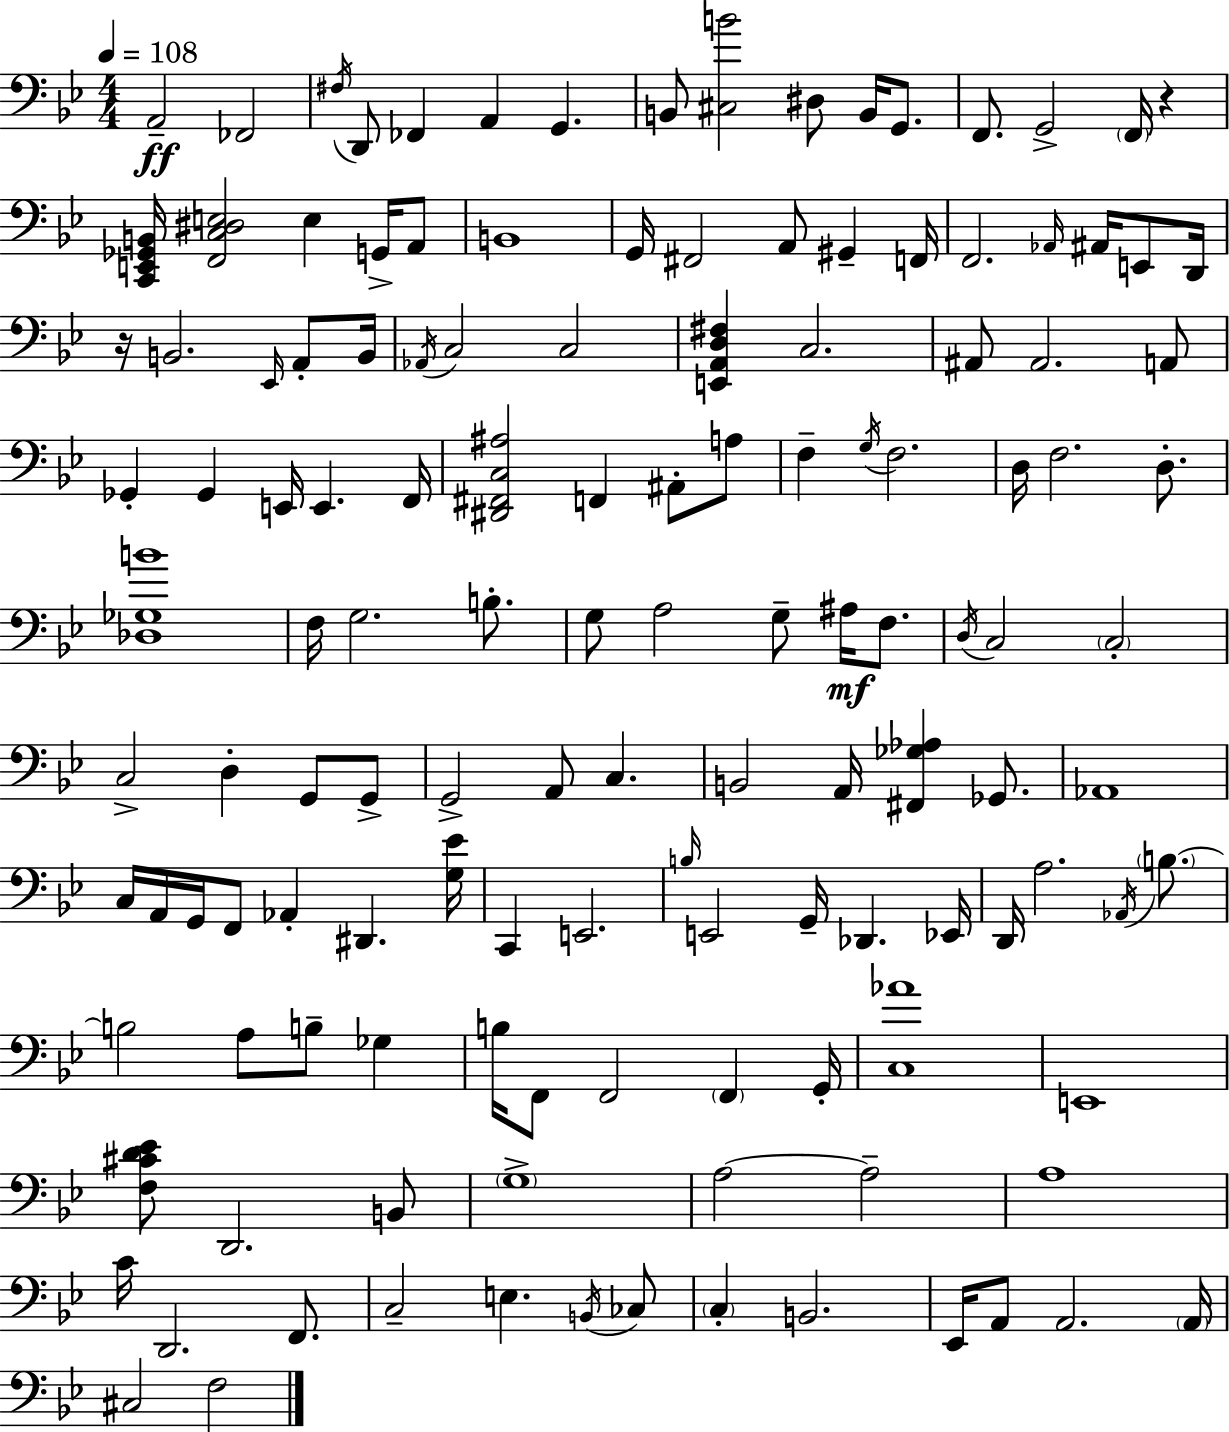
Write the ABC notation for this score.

X:1
T:
M:4/4
L:1/8
Q:1/4=108
K:Bb clef=bass
!ff!!tenuto!A,,4 _F,,4 | {/^F,/2} D,, _F,,2 A,,2 G,,3 | =B,, [^C,=B]4 ^D, =B,,/2 G,,3/2 | F,,3/2 !accent!G,,4 F,,/2 z2 |
[C,,=E,,_G,,=B,,]/2 [F,,C,^D,=E,]4 =E,2 !accent!=G,,/2 A,, | =B,,8 | G,,/2 ^F,,4 A,, !tenuto!^G,,2 =F,,/2 | F,,6 {_A,,/2} ^A,,/2 =E,, D,,/2 |
z/2 =B,,6 {E,,/2} .A,, =B,,/2 | {/_A,,/2} C,4 C,4 | [=E,,A,,D,^F,]2 C,6 | ^A,, ^A,,6 =A,, |
._G,,2 _G,,2 =E,,/2 =E,,3 F,,/2 | [^D,,^F,,C,^A,]4 =F,,2 .^A,, =A, | !tenuto!F,2 {/G,/2} F,6 | D,/2 F,6 .D,3/2 |
[_D,_G,=B]8 | F,/2 G,6 .=B,3/2 | G, A,4 !tenuto!G, !mf!^A,/2 F,3/2 | {/D,/2} C,4 .C,4 |
!accent!C,4 .D,2 G,, !accent!G,, | !accent!G,,4 A,, C,3 | =B,,4 A,,/2 [^F,,_G,_A,]2 _G,,3/2 | _A,,8 |
C,/2 A,,/2 G,,/2 F,, ._A,,2 ^D,,3 [G,E]/2 | C,,2 =E,,6 | {=B,/2} =E,,4 !tenuto!G,,/2 _D,,3 _E,,/2 | D,,/2 A,6 {/_A,,/2} =B,3/2- |
=B,4 A, !tenuto!=B, _G,2 | =B,/2 F,, F,,4 F,,2 .G,,/2 | [C,_A]8 | =E,,8 |
[F,^CDE] D,,6 =B,, | !accent!G,8 | A,4- !tenuto!A,4 | A,8 |
C/2 D,,6 F,,3/2 | !tenuto!C,4 =E,3 {/=B,,/2} _C, | .C,2 =B,,6 | E,,/2 A,, A,,6 A,,/2 |
^C,4 F,4 |]